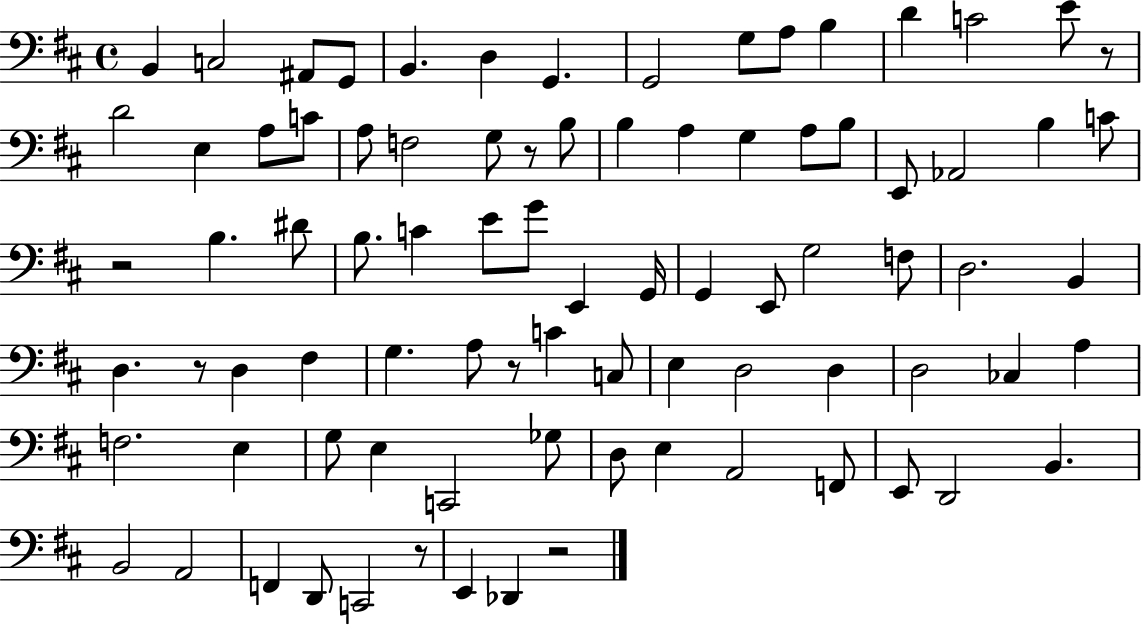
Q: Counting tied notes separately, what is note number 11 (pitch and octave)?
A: B3